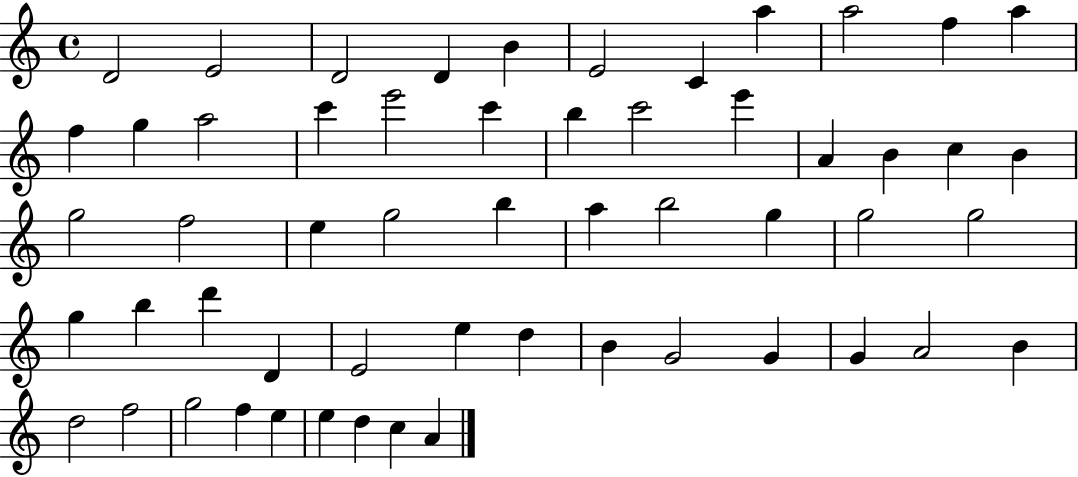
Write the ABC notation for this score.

X:1
T:
M:C
L:1/8
K:C
D4 E4 | D4 D2 B2 | E4 C2 a2 | a4 f2 a2 |
f2 g2 a4 | c'2 e'4 c'2 | b2 c'4 e'2 | A2 B2 c2 B2 |
g4 f4 | e2 g4 b2 | a2 b4 g2 | g4 g4 |
g2 b2 d'2 D2 | E4 e2 d2 | B2 G4 G2 | G2 A4 B2 |
d4 f4 | g4 f2 e2 | e2 d2 c2 A2 |]